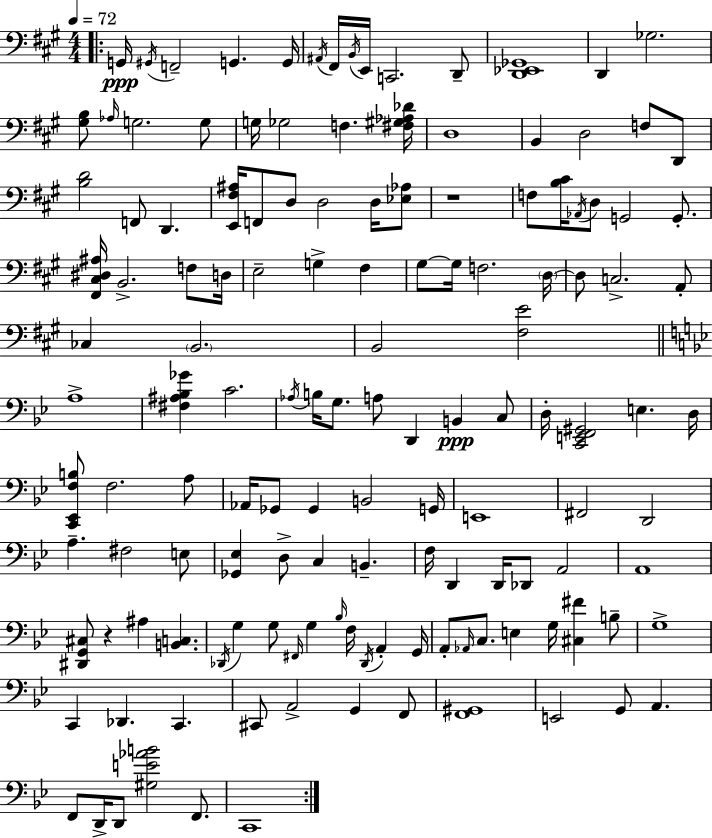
{
  \clef bass
  \numericTimeSignature
  \time 4/4
  \key a \major
  \tempo 4 = 72
  \repeat volta 2 { \bar ".|:" g,16\ppp \acciaccatura { gis,16 } f,2-- g,4. g,16 | \acciaccatura { ais,16 } fis,16 \acciaccatura { b,16 } e,16 c,2. d,8-- | <d, ees, ges,>1 | d,4 ges2. | \break <gis b>8 \grace { aes16 } g2. g8 | g16 ges2 f4. <fis gis aes des'>16 | d1 | b,4 d2 f8 d,8 | \break <b d'>2 f,8 d,4. | <e, fis ais>16 f,8 d8 d2 d16 <ees aes>8 | r1 | f8 <b cis'>16 \acciaccatura { aes,16 } d8 g,2 g,8.-. | \break <fis, cis dis ais>16 b,2.-> f8 d16 | e2-- g4-> fis4 | gis8~ gis16 f2. \parenthesize d16~ | d8 c2.-> a,8-. | \break ces4 \parenthesize b,2. | b,2 <fis e'>2 | \bar "||" \break \key g \minor a1-> | <fis ais bes ges'>4 c'2. | \acciaccatura { aes16 } b16 g8. a8 d,4 b,4\ppp c8 | d16-. <c, e, f, gis,>2 e4. d16 | \break <c, ees, f b>8 f2. a8 | aes,16 ges,8 ges,4 b,2 g,16 | e,1 | fis,2 d,2 | \break a4.-- fis2 e8 | <ges, ees>4 d8-> c4 b,4.-- | f16 d,4 d,16 des,8 a,2 | a,1 | \break <dis, g, cis>8 r4 ais4 <b, c>4. | \acciaccatura { des,16 } g4 g8 \grace { fis,16 } g4 \grace { bes16 } f16 \acciaccatura { des,16 } a,4-. g,16 | a,8-. \grace { aes,16 } c8. e4 g16 <cis fis'>4 b8-- | g1-> | \break c,4 des,4. c,4. | cis,8 a,2-> g,4 f,8 | <f, gis,>1 | e,2 g,8 a,4. | \break f,8 d,16-> d,8 <gis e' aes' b'>2 f,8. | c,1 | }
}